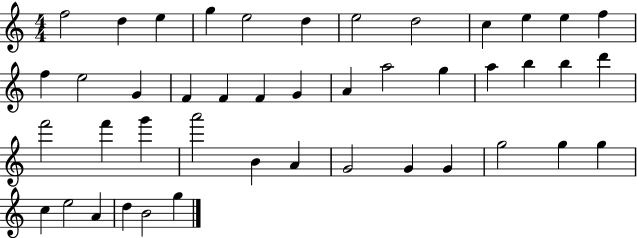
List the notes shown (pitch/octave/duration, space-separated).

F5/h D5/q E5/q G5/q E5/h D5/q E5/h D5/h C5/q E5/q E5/q F5/q F5/q E5/h G4/q F4/q F4/q F4/q G4/q A4/q A5/h G5/q A5/q B5/q B5/q D6/q F6/h F6/q G6/q A6/h B4/q A4/q G4/h G4/q G4/q G5/h G5/q G5/q C5/q E5/h A4/q D5/q B4/h G5/q